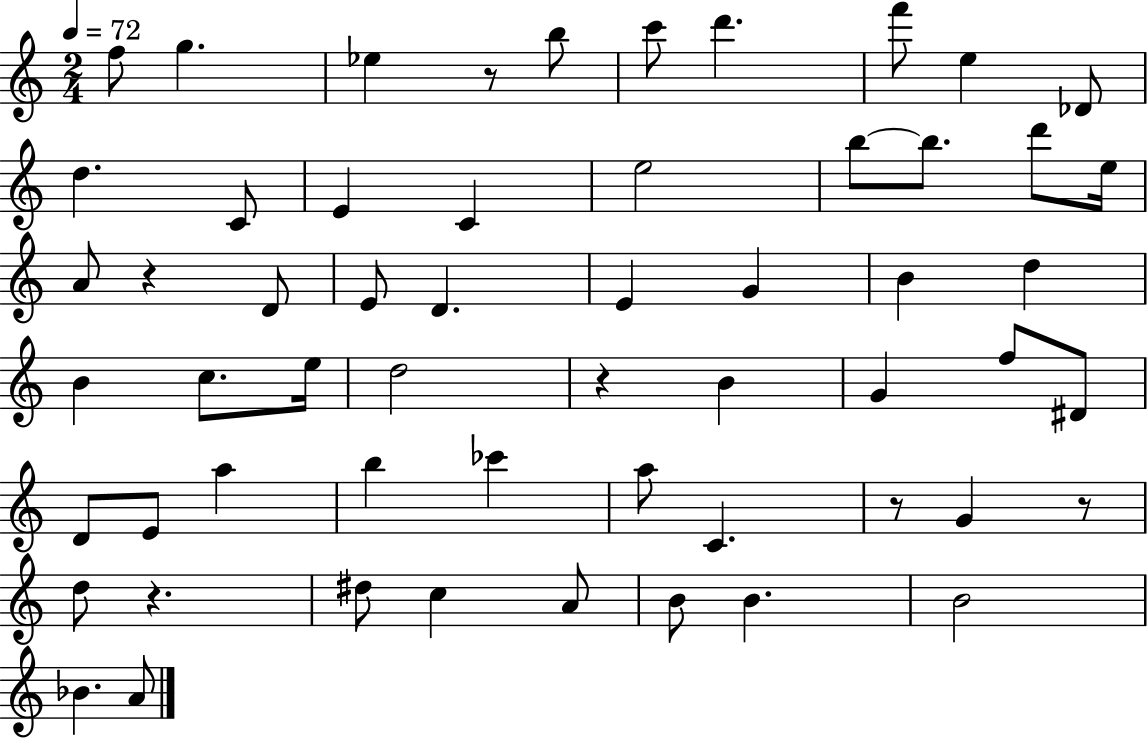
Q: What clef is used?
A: treble